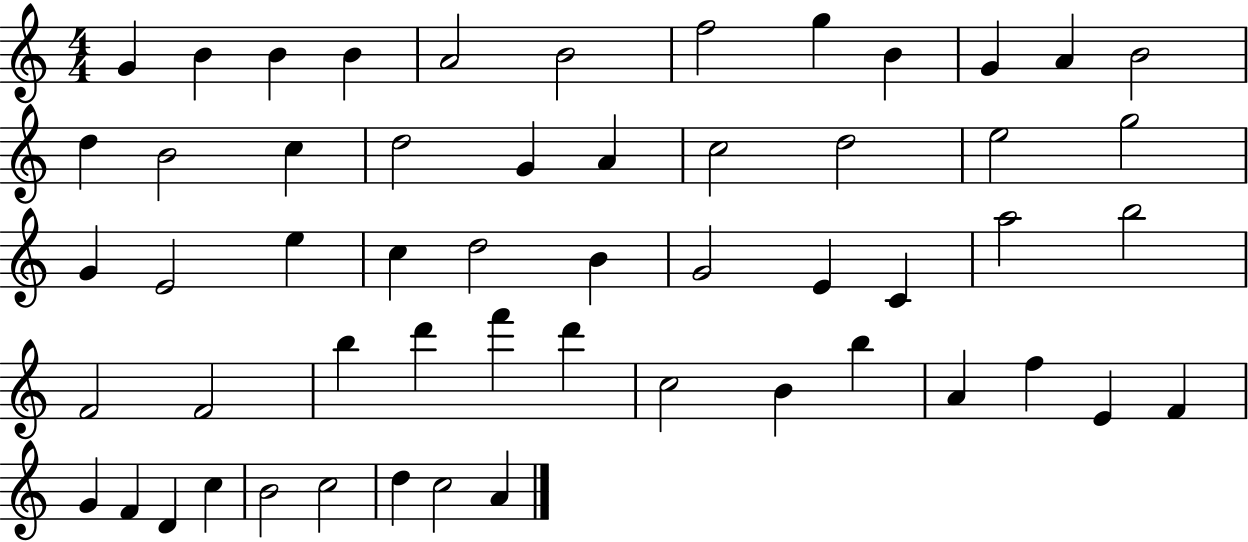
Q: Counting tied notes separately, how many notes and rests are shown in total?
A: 55